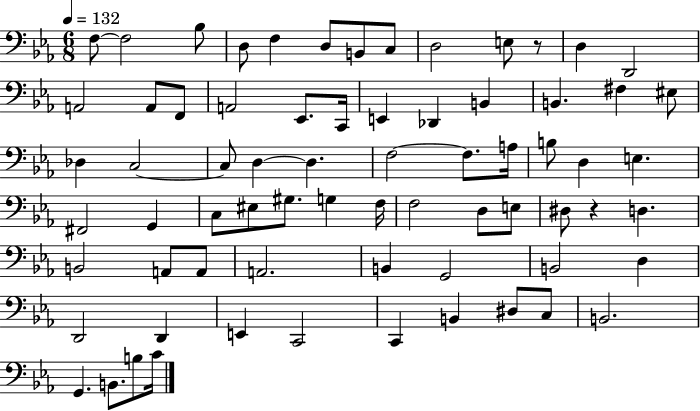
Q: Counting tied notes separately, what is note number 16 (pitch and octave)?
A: A2